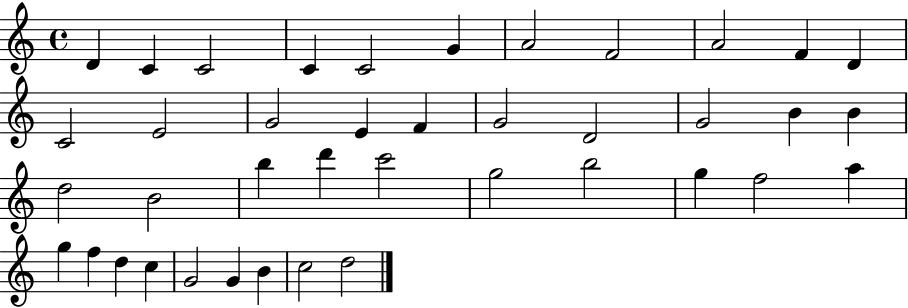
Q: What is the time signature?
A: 4/4